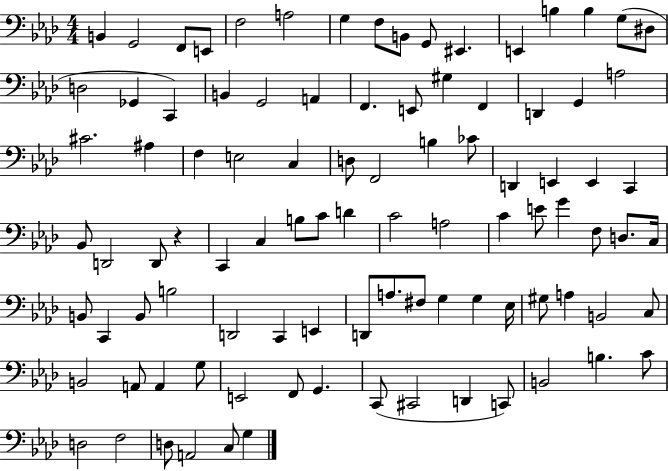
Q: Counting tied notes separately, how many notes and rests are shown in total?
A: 96